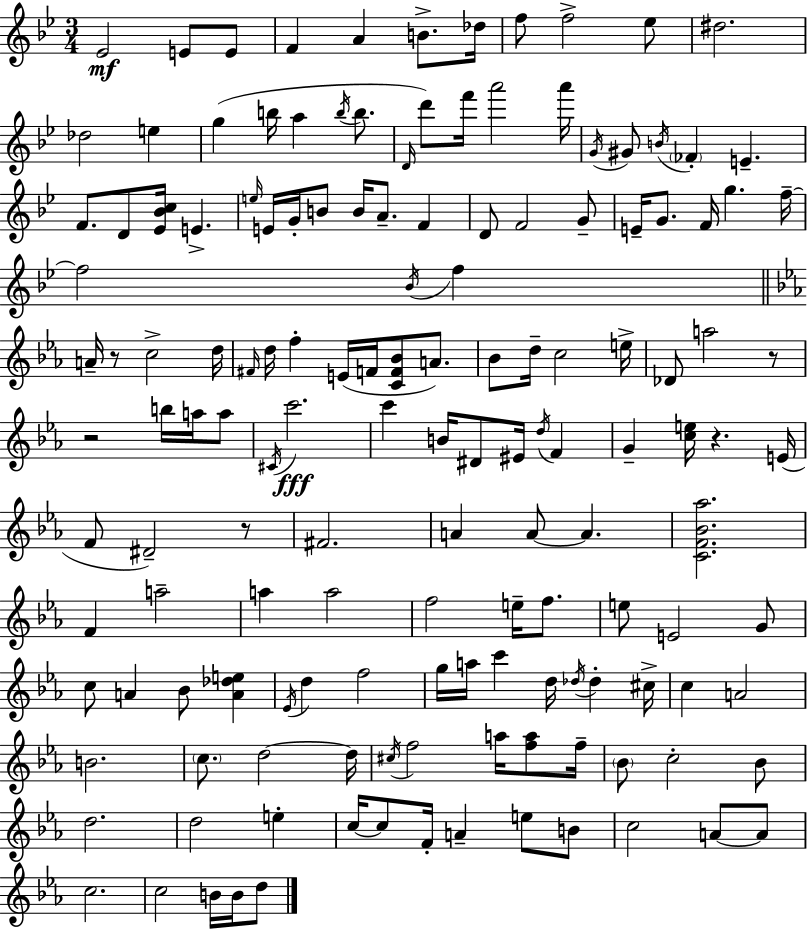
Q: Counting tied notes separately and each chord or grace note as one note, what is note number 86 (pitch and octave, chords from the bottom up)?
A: A4